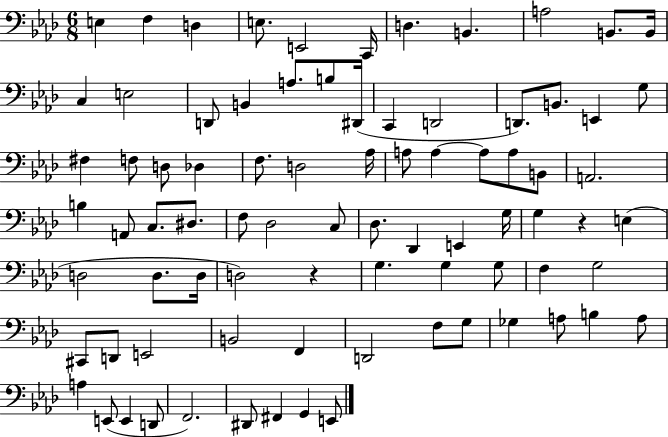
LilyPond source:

{
  \clef bass
  \numericTimeSignature
  \time 6/8
  \key aes \major
  e4 f4 d4 | e8. e,2 c,16 | d4. b,4. | a2 b,8. b,16 | \break c4 e2 | d,8 b,4 a8. b8 dis,16( | c,4 d,2 | d,8.) b,8. e,4 g8 | \break fis4 f8 d8 des4 | f8. d2 aes16 | a8 a4~ a8 a8 b,8 | a,2. | \break b4 a,8 c8. dis8. | f8 des2 c8 | des8. des,4 e,4 g16 | g4 r4 e4( | \break d2 d8. d16 | d2) r4 | g4. g4 g8 | f4 g2 | \break cis,8 d,8 e,2 | b,2 f,4 | d,2 f8 g8 | ges4 a8 b4 a8 | \break a4 e,8( e,4 d,8 | f,2.) | dis,8 fis,4 g,4 e,8 | \bar "|."
}